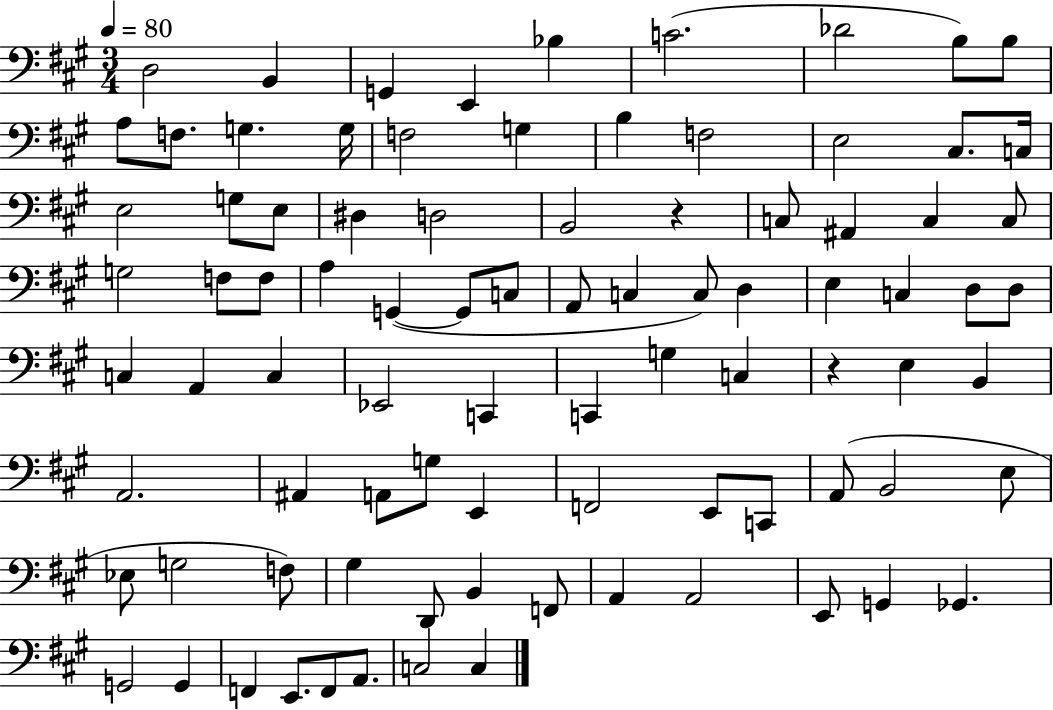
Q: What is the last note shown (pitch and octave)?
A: C3